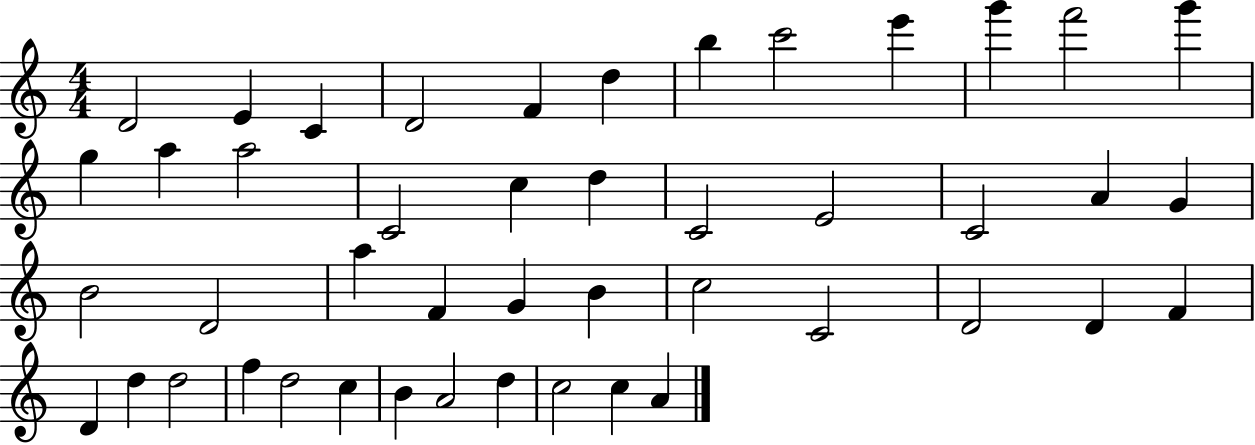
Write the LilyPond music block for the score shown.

{
  \clef treble
  \numericTimeSignature
  \time 4/4
  \key c \major
  d'2 e'4 c'4 | d'2 f'4 d''4 | b''4 c'''2 e'''4 | g'''4 f'''2 g'''4 | \break g''4 a''4 a''2 | c'2 c''4 d''4 | c'2 e'2 | c'2 a'4 g'4 | \break b'2 d'2 | a''4 f'4 g'4 b'4 | c''2 c'2 | d'2 d'4 f'4 | \break d'4 d''4 d''2 | f''4 d''2 c''4 | b'4 a'2 d''4 | c''2 c''4 a'4 | \break \bar "|."
}